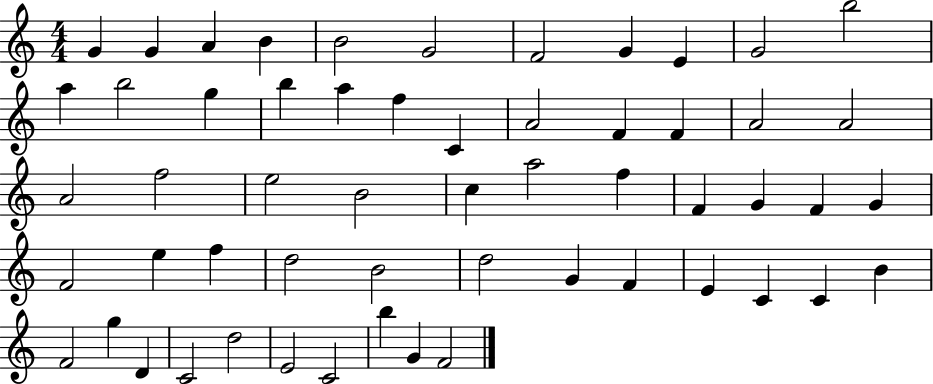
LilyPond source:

{
  \clef treble
  \numericTimeSignature
  \time 4/4
  \key c \major
  g'4 g'4 a'4 b'4 | b'2 g'2 | f'2 g'4 e'4 | g'2 b''2 | \break a''4 b''2 g''4 | b''4 a''4 f''4 c'4 | a'2 f'4 f'4 | a'2 a'2 | \break a'2 f''2 | e''2 b'2 | c''4 a''2 f''4 | f'4 g'4 f'4 g'4 | \break f'2 e''4 f''4 | d''2 b'2 | d''2 g'4 f'4 | e'4 c'4 c'4 b'4 | \break f'2 g''4 d'4 | c'2 d''2 | e'2 c'2 | b''4 g'4 f'2 | \break \bar "|."
}